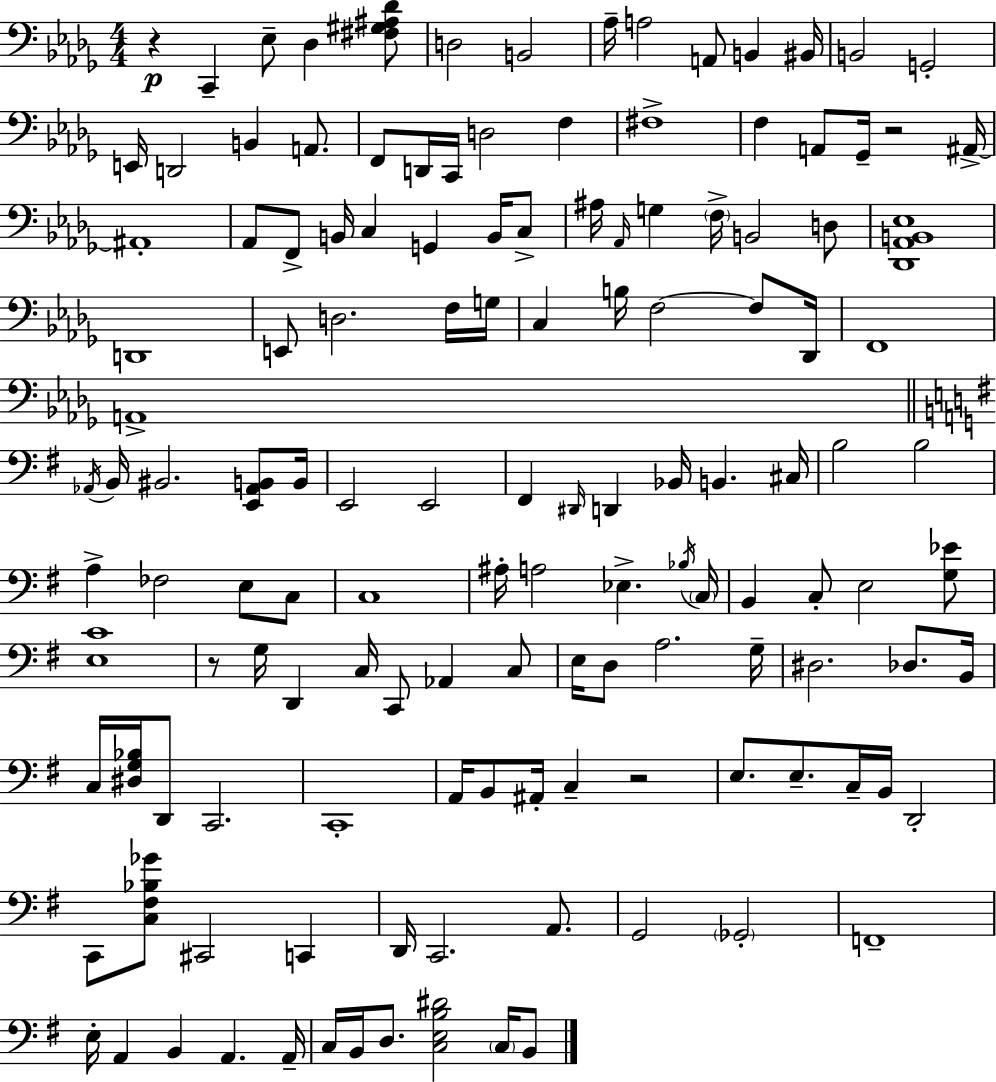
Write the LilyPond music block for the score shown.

{
  \clef bass
  \numericTimeSignature
  \time 4/4
  \key bes \minor
  r4\p c,4-- ees8-- des4 <fis gis ais des'>8 | d2 b,2 | aes16-- a2 a,8 b,4 bis,16 | b,2 g,2-. | \break e,16 d,2 b,4 a,8. | f,8 d,16 c,16 d2 f4 | fis1-> | f4 a,8 ges,16-- r2 ais,16->~ | \break ais,1-. | aes,8 f,8-> b,16 c4 g,4 b,16 c8-> | ais16 \grace { aes,16 } g4 \parenthesize f16-> b,2 d8 | <des, aes, b, ees>1 | \break d,1 | e,8 d2. f16 g16 | c4 b16 f2~ f8 des,16 | f,1 | \break a,1-> | \bar "||" \break \key g \major \acciaccatura { aes,16 } b,16 bis,2. <e, aes, b,>8 b,16 | e,2 e,2 | fis,4 \grace { dis,16 } d,4 bes,16 b,4. cis16 | b2 b2 | \break a4-> fes2 e8 c8 | c1 | ais16-. a2 ees4.-> \acciaccatura { bes16 } \parenthesize c16 | b,4 c8-. e2 <g ees'>8 | \break <e c'>1 | r8 g16 d,4 c16 c,8 aes,4 c8 | e16 d8 a2. g16-- | dis2. des8. b,16 | \break c16 <dis g bes>16 d,8 c,2. | c,1-. | a,16 b,8 ais,16-. c4-- r2 | e8. e8.-- c16-- b,16 d,2-. | \break c,8 <c fis bes ges'>8 cis,2 c,4 | d,16 c,2. a,8. | g,2 \parenthesize ges,2-. | f,1-- | \break e16-. a,4 b,4 a,4. a,16-- | c16 b,16 d8. <c e b dis'>2 \parenthesize c16 b,8 | \bar "|."
}